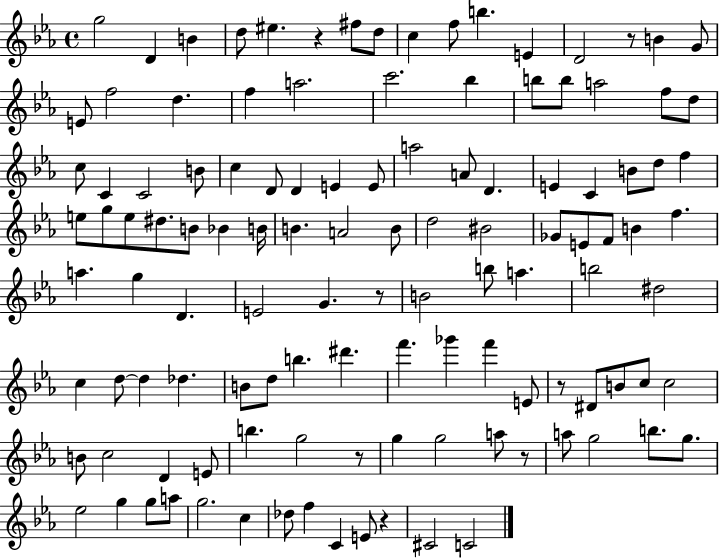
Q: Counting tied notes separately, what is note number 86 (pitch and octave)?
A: C5